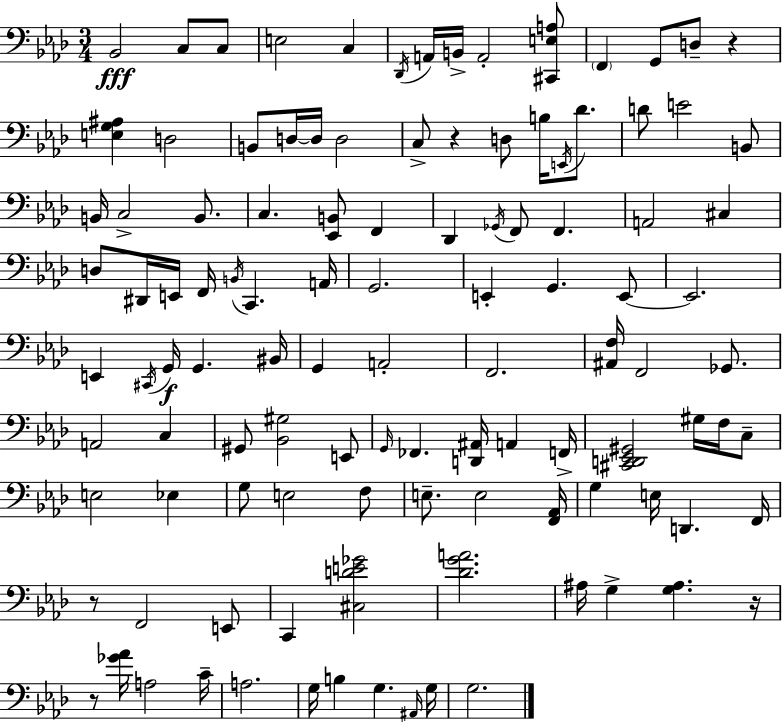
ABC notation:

X:1
T:
M:3/4
L:1/8
K:Fm clef=bass
!fff!B,,4 C, C, | =E,4 C,2 | {/D,,/2} =A,,/2 !accent!=B,,/2 .=A,,4 [^C,,=E,=A,] | F,,2 G,, !tenuto!=D, z2 |
[=E,G,^A,]2 =D,4 | =B,, =D,/2- =D,/2 =D,4 | !accent!C, z2 =D, =B,/2 {/=E,,/2} _D3/2 | =D =E4 =B,, |
=B,,/2 !accent!C,4 =B,,3/2 | C,3 [E,,=B,,] F,,2 | D,,2 {/_G,,/2} F,, F,,3 | =A,,4 ^C,2 |
=D, ^D,,/2 =E,,/2 F,,/2 {/=B,,/2} C,,3 =A,,/2 | G,,6 | .=E,,2 G,,3 =E,,- | =E,,6 |
=E,,2 {/^C,,/2} !f!G,,/2 G,,3 ^B,,/2 | G,,2 .=A,,4 | F,,6 | [^A,,F,]/2 F,,4 _G,,3/2 |
=A,,4 C,2 | ^G,, [B,,^G,]4 =E,, | {G,,/2} _F,,3 [=D,,^A,,]/2 =A,,2 !accent!=F,,/2 | [^C,,=D,,E,,^G,,]4 ^G,/2 F,/2 !tenuto!=C, |
=E,4 _E,2 | G, =E,4 F, | !tenuto!=E,3/2 =E,4 [F,,A,,]/2 | G,2 =E,/2 =D,,3 F,,/2 |
z F,,4 =E,, | C,,2 [^C,=D=E_G]4 | [DG=A]6 | ^A,/2 !accent!G,2 [G,^A,]3 z/2 |
z [_GA]/2 =A,4 !tenuto!C/2 | =A,6 | G,/2 =B,2 G,3 {^A,,/2} G,/2 | G,6 |]